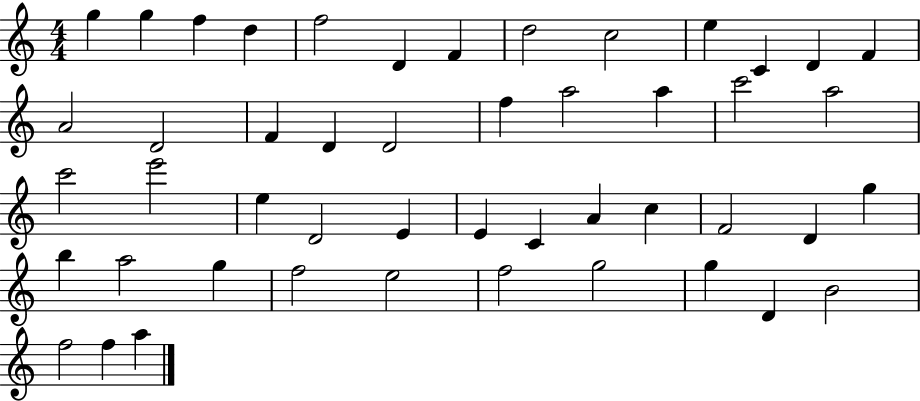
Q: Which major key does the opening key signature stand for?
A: C major